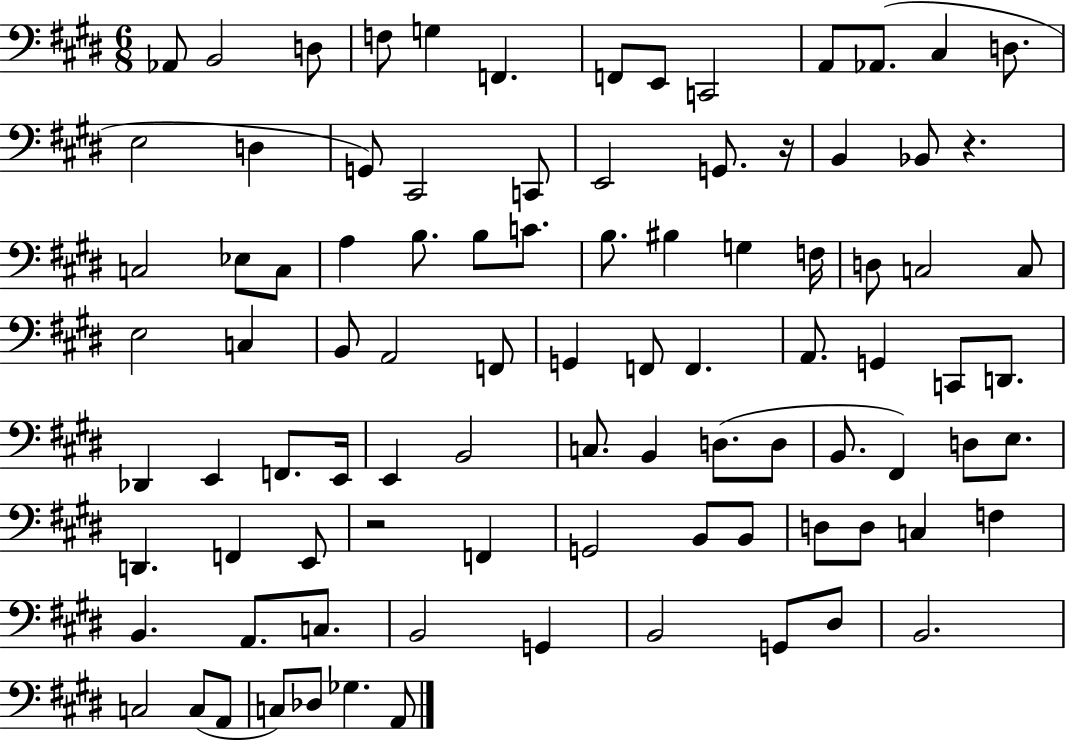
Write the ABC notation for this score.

X:1
T:
M:6/8
L:1/8
K:E clef=bass
_A,, B,,4 =D, | =F, =G,2 =F,,3 | =F,, E,, =C,,4 | A,, (_A,,3/2 C,2 =D,3/2 |
E,4 =D,2 | =G,,) C,,4 =C,, | E,,4 =G,,3/2 z/2 | B,,2 _B,, z3 |
=C,4 _E, =C, | A,2 B,3/2 B, =C3/2 | B,3/2 ^B,2 =G,2 =F,/2 | =D, =C,4 =C, |
E,4 =C,2 | B,, A,,4 =F,, | =G,,2 =F,, =F,,3 | A,,3/2 =G,,2 =C,, =D,,3/2 |
_D,,2 E,,2 =F,,3/2 E,,/2 | E,,2 B,,4 | =C,3/2 B,,2 (=D,3/2 =D, | B,,3/2 F,,2) =D, E,3/2 |
=D,,3 =F,,2 E,, | z4 =F,,2 | =G,,4 B,, B,, | =D, =D, =C,2 =F,2 |
B,,3 A,,3/2 =C,3/2 | B,,4 =G,,2 | B,,4 =G,, D, | B,,6 |
=C,4 (=C, A,, | =C,) _D, _G,3 A,, |]